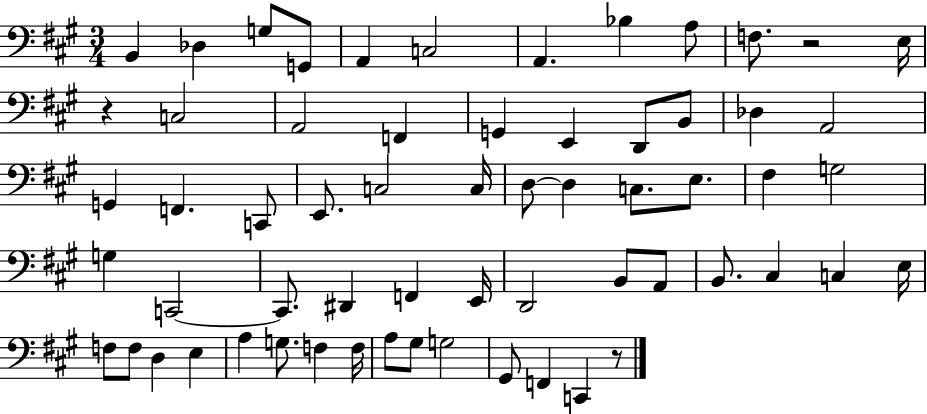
{
  \clef bass
  \numericTimeSignature
  \time 3/4
  \key a \major
  b,4 des4 g8 g,8 | a,4 c2 | a,4. bes4 a8 | f8. r2 e16 | \break r4 c2 | a,2 f,4 | g,4 e,4 d,8 b,8 | des4 a,2 | \break g,4 f,4. c,8 | e,8. c2 c16 | d8~ d4 c8. e8. | fis4 g2 | \break g4 c,2~ | c,8. dis,4 f,4 e,16 | d,2 b,8 a,8 | b,8. cis4 c4 e16 | \break f8 f8 d4 e4 | a4 g8. f4 f16 | a8 gis8 g2 | gis,8 f,4 c,4 r8 | \break \bar "|."
}